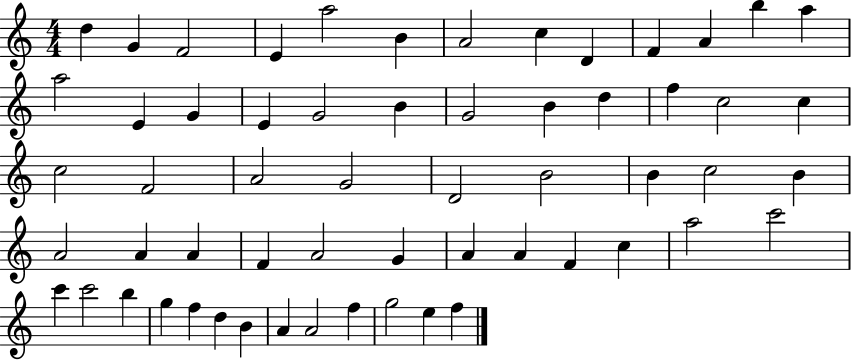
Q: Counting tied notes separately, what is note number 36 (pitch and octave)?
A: A4